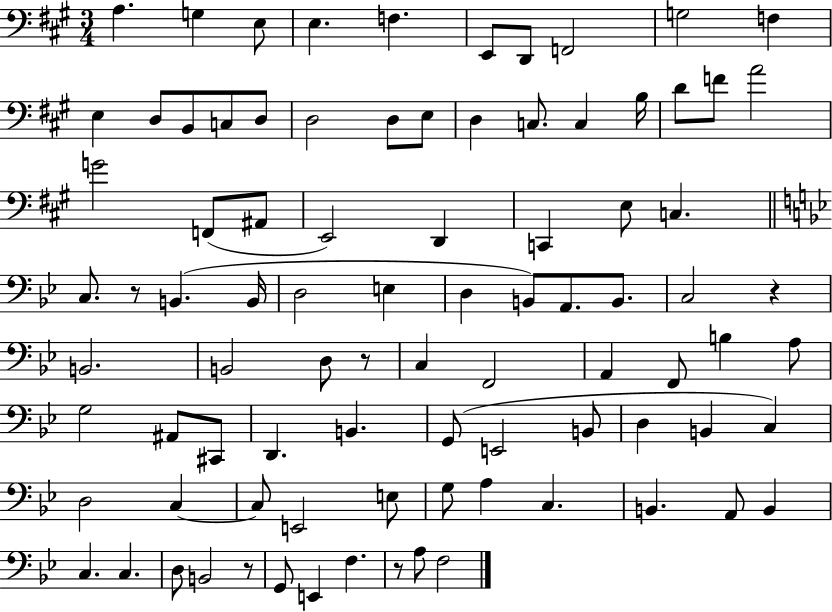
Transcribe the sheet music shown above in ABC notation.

X:1
T:
M:3/4
L:1/8
K:A clef=bass
A,3 =G,2 E, | E,3 =F,3 | E,, D,, =F,,4 | =G,4 =F,2 |
E,2 D, B,, =C, D, | D,4 D, E, | D,2 =C,3/2 =C,2 B,/2 | D =F A4 |
=G4 (=F,, ^A,, | E,,4) D,,2 | =C,,2 E, =C,3 ||
K:Bb clef=bass
C,3/2 z (=B,,3 =B,,/2 | D,4 =E,2 | D,2 =B,,) A,,3/2 =B,,3/2 | C,4 z2 |
=B,,6 | =B,,4 D, z | C,2 F,,4 | A,,2 F,, =B,2 A, |
G,4 ^A,, ^C,, | D,,3 =B,,3 | (G,, =E,,4 =B,, | D,2 =B,,2 C,2) |
D,4 C,2- | C, =E,,4 =E, | G, A,2 C,3 | =B,,3 A,, =B,,2 |
C,3 C,3 | D, =B,,4 z | G,, =E,,2 F,3 | z A, F,4 |]